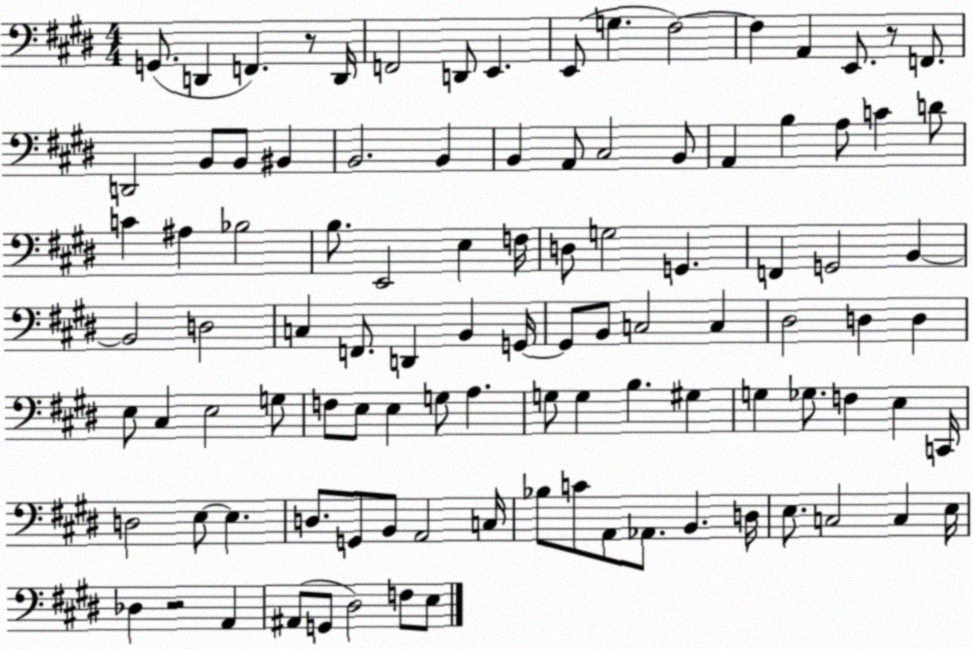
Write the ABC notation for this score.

X:1
T:
M:4/4
L:1/8
K:E clef=bass
(=G,,3/2 =D,,2 =F,,3) z =D,,/2 | =F,,4 =D,, E,,3 | (E,, =G,3 F,4-) | F,2 A,,2 E,,3/2 z =F,,3/2 |
=D,,4 B,, B,, ^B,,2 | B,,6 B,,2 | B,,2 A,, C,4 B,, | A,,2 B,2 A, =C2 =D |
=C2 ^A,2 _B,4 | B,3/2 E,,4 E,2 =F,/2 | =D, =G,4 =G,,3 | =F,,2 =G,,4 B,,2- |
B,,4 =D,4 | =C,2 =F,,3/2 =D,,2 B,,2 =G,,/2- | =G,, B,, =C,4 =C,2 | D,4 =D,2 =D,2 |
E, C,2 E,4 =G, | =F, E, E,2 =G, A,3 | =G, =G,2 B,3 ^G,2 | =G,2 _G,3/2 =F,2 E,2 =C,,/2 |
=D,4 E,- E,3 | =D,3/2 =G,, B,, A,,4 =C,/2 | _B, =C A,, _A,,3/2 =B,,3 =D,/2 | E,3/2 =C,4 =C,2 E,/2 |
_D,2 z4 A,,2 | (^A,, =G,, D,4) =F, E, |]